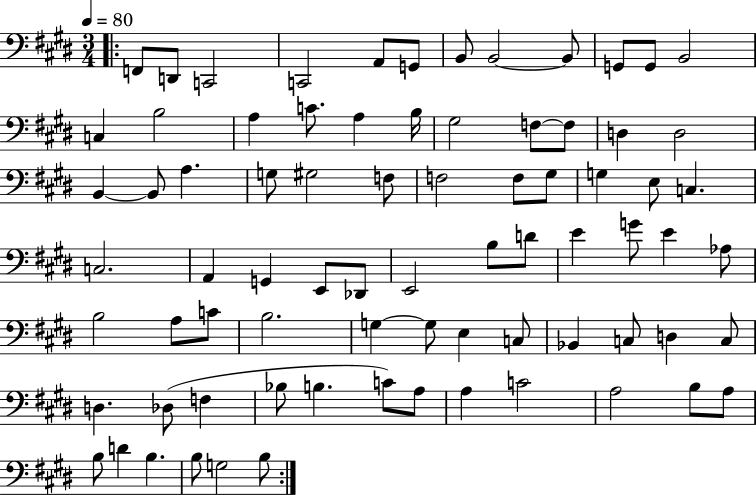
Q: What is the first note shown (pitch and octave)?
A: F2